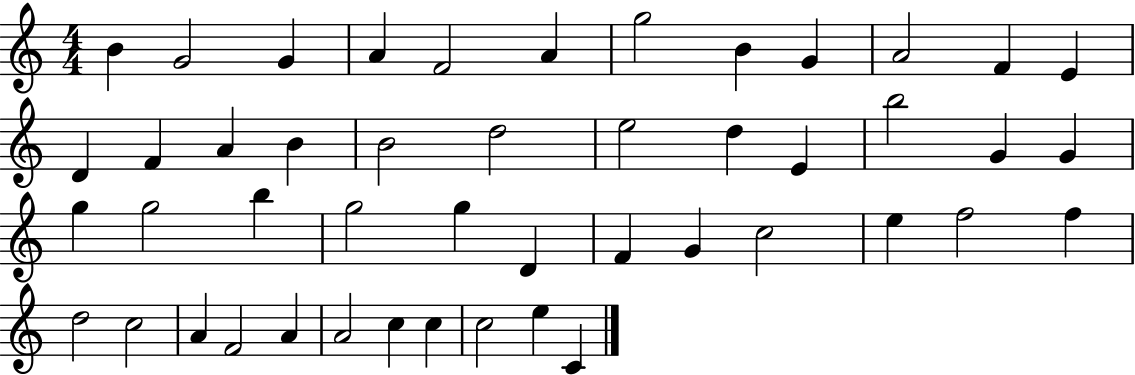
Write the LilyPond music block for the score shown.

{
  \clef treble
  \numericTimeSignature
  \time 4/4
  \key c \major
  b'4 g'2 g'4 | a'4 f'2 a'4 | g''2 b'4 g'4 | a'2 f'4 e'4 | \break d'4 f'4 a'4 b'4 | b'2 d''2 | e''2 d''4 e'4 | b''2 g'4 g'4 | \break g''4 g''2 b''4 | g''2 g''4 d'4 | f'4 g'4 c''2 | e''4 f''2 f''4 | \break d''2 c''2 | a'4 f'2 a'4 | a'2 c''4 c''4 | c''2 e''4 c'4 | \break \bar "|."
}